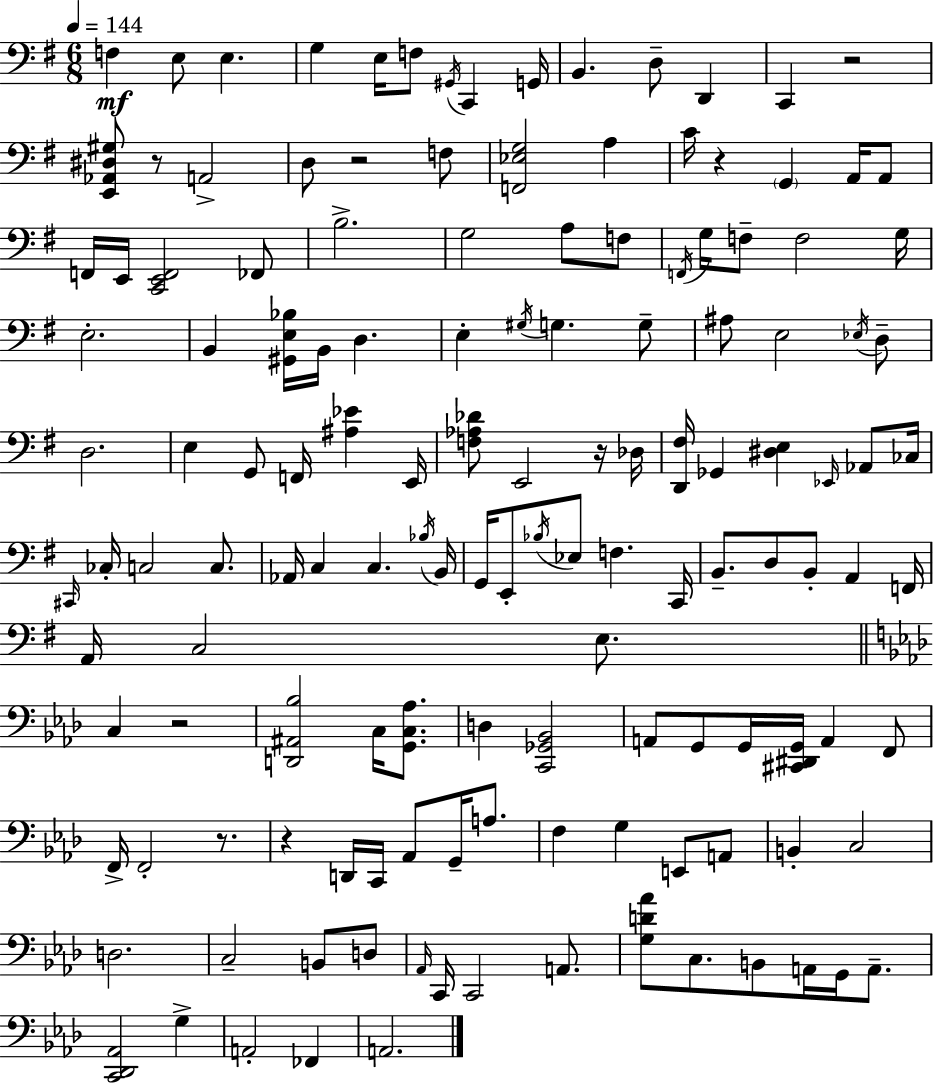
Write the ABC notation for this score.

X:1
T:
M:6/8
L:1/8
Q:1/4=144
K:Em clef=bass
!mf!=F,2 E, E,3 | G,2 E,/2 =F, {/^G,,/2} C,,2 =G,,/2 | B,,3 !tenuto!D, D,,2 | C,,2 z4 |
[E,,_A,,^D,^G,] z !accent!=A,,4 | D, z4 =F, | [=F,,_E,G,]4 A,2 | C/2 z2 G,,2 A,,/2 A,, |
=F,,/2 E,,/2 [C,,E,,=F,,]4 _F,, | !accent!B,6 | G,4 A, =F, | {/=F,,/2} G,/2 !tenuto!=F, =F,4 G,/2 |
.E,6 | B,,2 [^G,,E,_B,]/2 =B,,/2 D,3 | .E,2 {/^G,/2} =G,3 !tenuto!=G, | ^A, E,4 {/_E,/2} !tenuto!D, |
D,6 | E,2 G,, =F,,/2 [^A,_E]2 =E,,/2 | [=F,_A,_D] E,,4 z/2 _D,/2 | [D,,F,]/2 _G,,2 [^D,E,]2 {_E,,/2} _A,, _C,/2 |
{^C,,/2} ._C,/2 =C,4 =C,3/2 | _A,,/2 C,2 C,3 {/_B,/2} =B,,/2 | G,,/2 .E,, {/_B,/2} _E, =F,3 C,,/2 | !tenuto!B,,3/2 D, .B,, A,,2 =F,,/2 |
A,,/2 C,4 E,3/2 ||
K:Ab clef=bass
C,2 z4 | [=D,,^A,,B,]4 C,/2 [G,,C,_A,]3/2 | =D,2 [C,,_G,,B,,]4 | =A,, G,, G,,/2 [^C,,^D,,G,,]/2 =A,,2 F,, |
!accent!F,,/2 .F,,4 z3/2 | z2 =D,,/2 C,,/2 A,, !tenuto!G,,/2 =A,3/2 | F,2 G,2 =E,, =A,, | .=B,,2 C,4 |
=D,6 | !tenuto!C,4 =B,, =D, | {A,,/2} C,,/2 C,,4 =A,,3/2 | [G,=DA] C,3/2 =B,, =A,,/2 G,,/2 !tenuto!=A,,3/2 |
[C,,D,,A,,]4 !accent!G,2 | .=A,,4 _F,,2 | =A,,6 |]